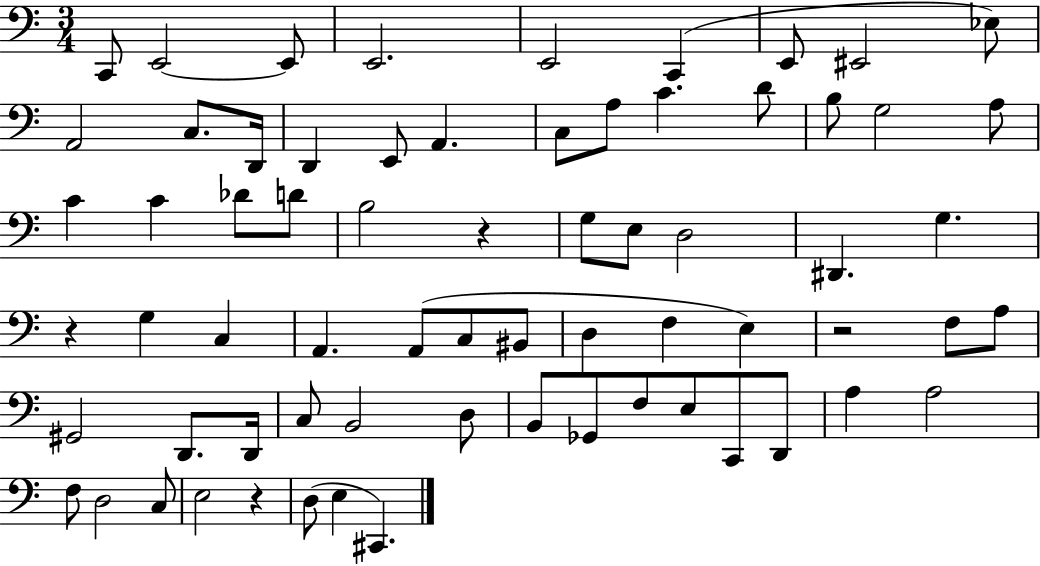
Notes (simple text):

C2/e E2/h E2/e E2/h. E2/h C2/q E2/e E#2/h Eb3/e A2/h C3/e. D2/s D2/q E2/e A2/q. C3/e A3/e C4/q. D4/e B3/e G3/h A3/e C4/q C4/q Db4/e D4/e B3/h R/q G3/e E3/e D3/h D#2/q. G3/q. R/q G3/q C3/q A2/q. A2/e C3/e B#2/e D3/q F3/q E3/q R/h F3/e A3/e G#2/h D2/e. D2/s C3/e B2/h D3/e B2/e Gb2/e F3/e E3/e C2/e D2/e A3/q A3/h F3/e D3/h C3/e E3/h R/q D3/e E3/q C#2/q.